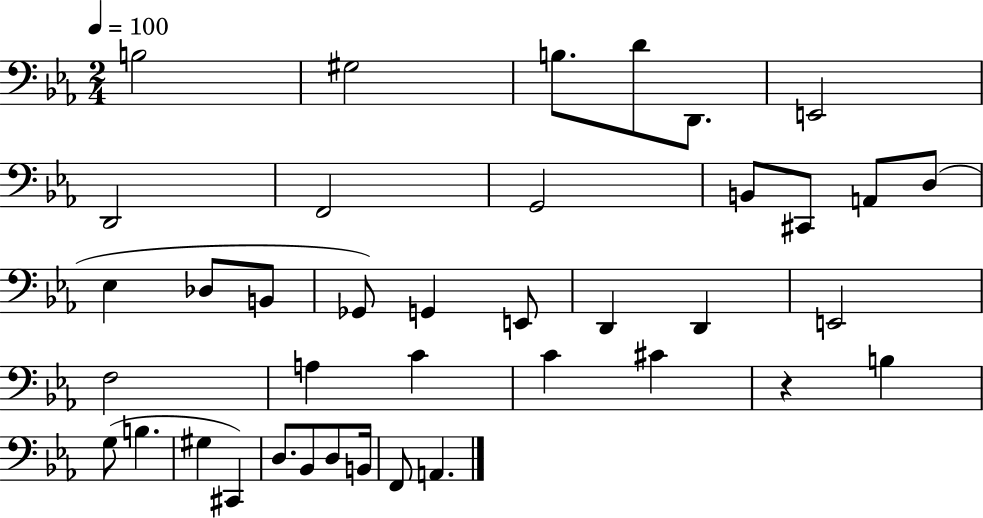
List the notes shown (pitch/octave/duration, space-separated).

B3/h G#3/h B3/e. D4/e D2/e. E2/h D2/h F2/h G2/h B2/e C#2/e A2/e D3/e Eb3/q Db3/e B2/e Gb2/e G2/q E2/e D2/q D2/q E2/h F3/h A3/q C4/q C4/q C#4/q R/q B3/q G3/e B3/q. G#3/q C#2/q D3/e. Bb2/e D3/e B2/s F2/e A2/q.